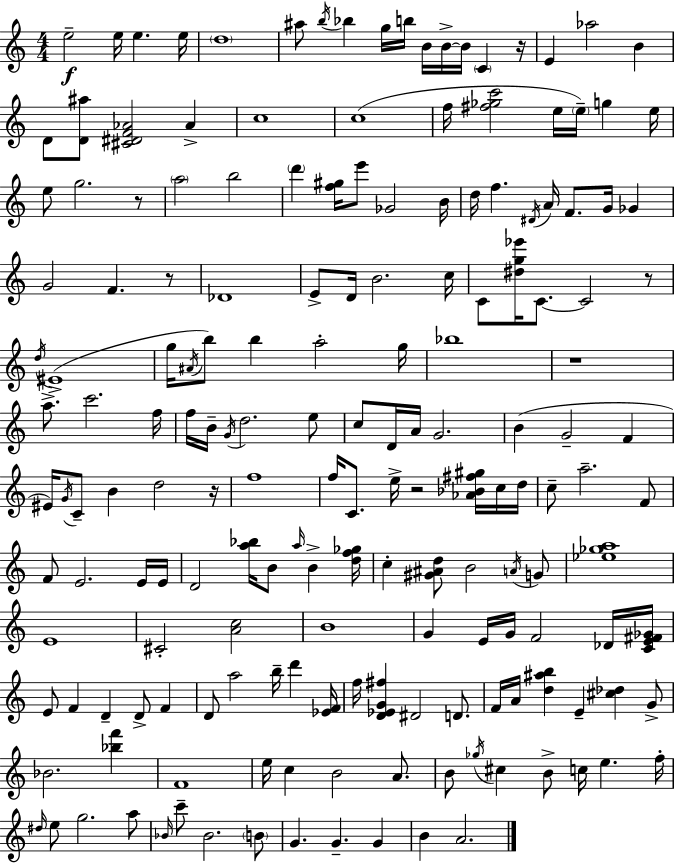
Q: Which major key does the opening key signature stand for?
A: C major